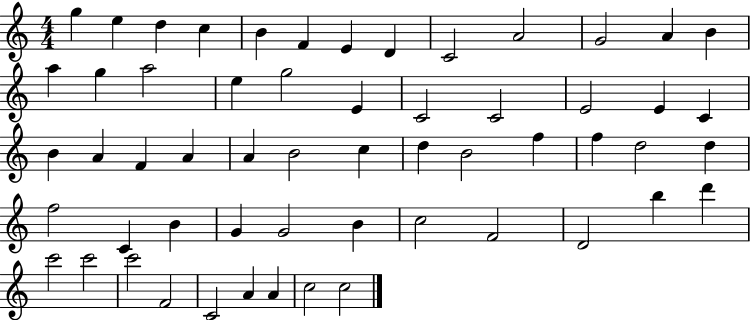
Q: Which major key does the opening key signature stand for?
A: C major